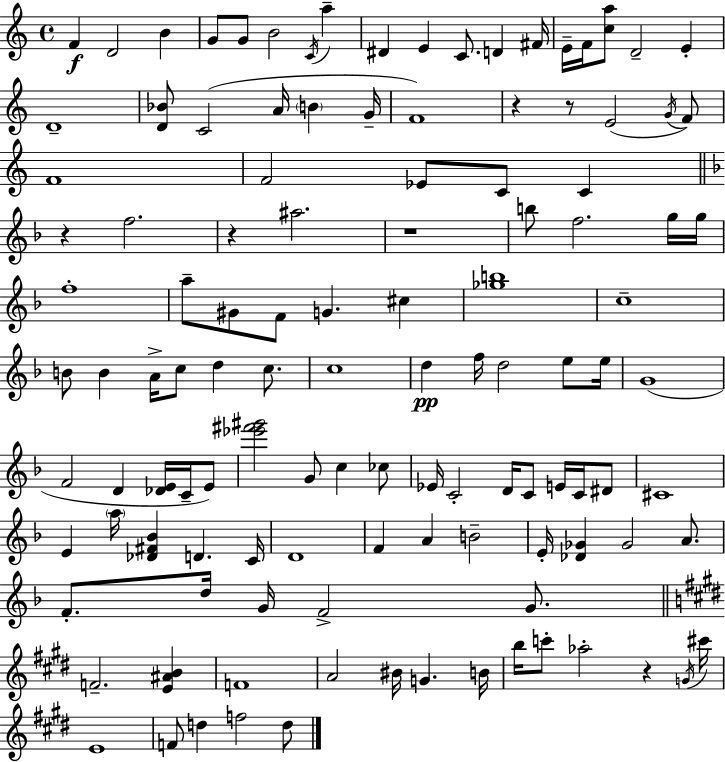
X:1
T:
M:C
L:1/8
K:Am
!f!F2 D4 B2 | G G B4 {/C/2} !tenuto!a2 | ^D2 E2 C3/2 =D2 ^F/2 | !tenuto!E/2 F/2 [ca] !tenuto!D4 .E2 |
!tenuto!D8 | [D_B] (C4 A/2 =B2 !tenuto!G/2 | F8) | z2 z (E4 {/G/2} F) |
F8 | F4 _E C C2 ||
K:F
z2 f6 | z2 ^a6 | z8 | =b f6 g/2 g/2 |
.f8 | !tenuto!a ^G F =G3 ^c2 | [_g=b]8 | !tenuto!c8 |
=B =B2 !accent!A/2 c d2 c3/2 | c8 | !pp!d2 f/2 d4 e e/2 | (G8 |
F4 D2 [_DE]/2 !tenuto!C/2 E) | [_e'^f'^g']4 =G c2 _c | _E/2 .C4 D/2 C =E/2 C/2 ^D | ^C8 |
E2 a/2 [_D^FB]2 =D3 C/2 | D8 | F2 A2 !tenuto!=B4 | .E/2 [_D_G]2 _G4 A3/2 |
.F3/2 d/2 G/2 !accent!F4 G3/2 ||
K:E
!tenuto!=F6 [E^AB]2 | =F8 | A4 ^B/2 =G3 =B/2 | b/2 .=c' ._a4 z2 {/=G/2} ^c'/2 |
E8 | =F =d2 =f4 =d |]